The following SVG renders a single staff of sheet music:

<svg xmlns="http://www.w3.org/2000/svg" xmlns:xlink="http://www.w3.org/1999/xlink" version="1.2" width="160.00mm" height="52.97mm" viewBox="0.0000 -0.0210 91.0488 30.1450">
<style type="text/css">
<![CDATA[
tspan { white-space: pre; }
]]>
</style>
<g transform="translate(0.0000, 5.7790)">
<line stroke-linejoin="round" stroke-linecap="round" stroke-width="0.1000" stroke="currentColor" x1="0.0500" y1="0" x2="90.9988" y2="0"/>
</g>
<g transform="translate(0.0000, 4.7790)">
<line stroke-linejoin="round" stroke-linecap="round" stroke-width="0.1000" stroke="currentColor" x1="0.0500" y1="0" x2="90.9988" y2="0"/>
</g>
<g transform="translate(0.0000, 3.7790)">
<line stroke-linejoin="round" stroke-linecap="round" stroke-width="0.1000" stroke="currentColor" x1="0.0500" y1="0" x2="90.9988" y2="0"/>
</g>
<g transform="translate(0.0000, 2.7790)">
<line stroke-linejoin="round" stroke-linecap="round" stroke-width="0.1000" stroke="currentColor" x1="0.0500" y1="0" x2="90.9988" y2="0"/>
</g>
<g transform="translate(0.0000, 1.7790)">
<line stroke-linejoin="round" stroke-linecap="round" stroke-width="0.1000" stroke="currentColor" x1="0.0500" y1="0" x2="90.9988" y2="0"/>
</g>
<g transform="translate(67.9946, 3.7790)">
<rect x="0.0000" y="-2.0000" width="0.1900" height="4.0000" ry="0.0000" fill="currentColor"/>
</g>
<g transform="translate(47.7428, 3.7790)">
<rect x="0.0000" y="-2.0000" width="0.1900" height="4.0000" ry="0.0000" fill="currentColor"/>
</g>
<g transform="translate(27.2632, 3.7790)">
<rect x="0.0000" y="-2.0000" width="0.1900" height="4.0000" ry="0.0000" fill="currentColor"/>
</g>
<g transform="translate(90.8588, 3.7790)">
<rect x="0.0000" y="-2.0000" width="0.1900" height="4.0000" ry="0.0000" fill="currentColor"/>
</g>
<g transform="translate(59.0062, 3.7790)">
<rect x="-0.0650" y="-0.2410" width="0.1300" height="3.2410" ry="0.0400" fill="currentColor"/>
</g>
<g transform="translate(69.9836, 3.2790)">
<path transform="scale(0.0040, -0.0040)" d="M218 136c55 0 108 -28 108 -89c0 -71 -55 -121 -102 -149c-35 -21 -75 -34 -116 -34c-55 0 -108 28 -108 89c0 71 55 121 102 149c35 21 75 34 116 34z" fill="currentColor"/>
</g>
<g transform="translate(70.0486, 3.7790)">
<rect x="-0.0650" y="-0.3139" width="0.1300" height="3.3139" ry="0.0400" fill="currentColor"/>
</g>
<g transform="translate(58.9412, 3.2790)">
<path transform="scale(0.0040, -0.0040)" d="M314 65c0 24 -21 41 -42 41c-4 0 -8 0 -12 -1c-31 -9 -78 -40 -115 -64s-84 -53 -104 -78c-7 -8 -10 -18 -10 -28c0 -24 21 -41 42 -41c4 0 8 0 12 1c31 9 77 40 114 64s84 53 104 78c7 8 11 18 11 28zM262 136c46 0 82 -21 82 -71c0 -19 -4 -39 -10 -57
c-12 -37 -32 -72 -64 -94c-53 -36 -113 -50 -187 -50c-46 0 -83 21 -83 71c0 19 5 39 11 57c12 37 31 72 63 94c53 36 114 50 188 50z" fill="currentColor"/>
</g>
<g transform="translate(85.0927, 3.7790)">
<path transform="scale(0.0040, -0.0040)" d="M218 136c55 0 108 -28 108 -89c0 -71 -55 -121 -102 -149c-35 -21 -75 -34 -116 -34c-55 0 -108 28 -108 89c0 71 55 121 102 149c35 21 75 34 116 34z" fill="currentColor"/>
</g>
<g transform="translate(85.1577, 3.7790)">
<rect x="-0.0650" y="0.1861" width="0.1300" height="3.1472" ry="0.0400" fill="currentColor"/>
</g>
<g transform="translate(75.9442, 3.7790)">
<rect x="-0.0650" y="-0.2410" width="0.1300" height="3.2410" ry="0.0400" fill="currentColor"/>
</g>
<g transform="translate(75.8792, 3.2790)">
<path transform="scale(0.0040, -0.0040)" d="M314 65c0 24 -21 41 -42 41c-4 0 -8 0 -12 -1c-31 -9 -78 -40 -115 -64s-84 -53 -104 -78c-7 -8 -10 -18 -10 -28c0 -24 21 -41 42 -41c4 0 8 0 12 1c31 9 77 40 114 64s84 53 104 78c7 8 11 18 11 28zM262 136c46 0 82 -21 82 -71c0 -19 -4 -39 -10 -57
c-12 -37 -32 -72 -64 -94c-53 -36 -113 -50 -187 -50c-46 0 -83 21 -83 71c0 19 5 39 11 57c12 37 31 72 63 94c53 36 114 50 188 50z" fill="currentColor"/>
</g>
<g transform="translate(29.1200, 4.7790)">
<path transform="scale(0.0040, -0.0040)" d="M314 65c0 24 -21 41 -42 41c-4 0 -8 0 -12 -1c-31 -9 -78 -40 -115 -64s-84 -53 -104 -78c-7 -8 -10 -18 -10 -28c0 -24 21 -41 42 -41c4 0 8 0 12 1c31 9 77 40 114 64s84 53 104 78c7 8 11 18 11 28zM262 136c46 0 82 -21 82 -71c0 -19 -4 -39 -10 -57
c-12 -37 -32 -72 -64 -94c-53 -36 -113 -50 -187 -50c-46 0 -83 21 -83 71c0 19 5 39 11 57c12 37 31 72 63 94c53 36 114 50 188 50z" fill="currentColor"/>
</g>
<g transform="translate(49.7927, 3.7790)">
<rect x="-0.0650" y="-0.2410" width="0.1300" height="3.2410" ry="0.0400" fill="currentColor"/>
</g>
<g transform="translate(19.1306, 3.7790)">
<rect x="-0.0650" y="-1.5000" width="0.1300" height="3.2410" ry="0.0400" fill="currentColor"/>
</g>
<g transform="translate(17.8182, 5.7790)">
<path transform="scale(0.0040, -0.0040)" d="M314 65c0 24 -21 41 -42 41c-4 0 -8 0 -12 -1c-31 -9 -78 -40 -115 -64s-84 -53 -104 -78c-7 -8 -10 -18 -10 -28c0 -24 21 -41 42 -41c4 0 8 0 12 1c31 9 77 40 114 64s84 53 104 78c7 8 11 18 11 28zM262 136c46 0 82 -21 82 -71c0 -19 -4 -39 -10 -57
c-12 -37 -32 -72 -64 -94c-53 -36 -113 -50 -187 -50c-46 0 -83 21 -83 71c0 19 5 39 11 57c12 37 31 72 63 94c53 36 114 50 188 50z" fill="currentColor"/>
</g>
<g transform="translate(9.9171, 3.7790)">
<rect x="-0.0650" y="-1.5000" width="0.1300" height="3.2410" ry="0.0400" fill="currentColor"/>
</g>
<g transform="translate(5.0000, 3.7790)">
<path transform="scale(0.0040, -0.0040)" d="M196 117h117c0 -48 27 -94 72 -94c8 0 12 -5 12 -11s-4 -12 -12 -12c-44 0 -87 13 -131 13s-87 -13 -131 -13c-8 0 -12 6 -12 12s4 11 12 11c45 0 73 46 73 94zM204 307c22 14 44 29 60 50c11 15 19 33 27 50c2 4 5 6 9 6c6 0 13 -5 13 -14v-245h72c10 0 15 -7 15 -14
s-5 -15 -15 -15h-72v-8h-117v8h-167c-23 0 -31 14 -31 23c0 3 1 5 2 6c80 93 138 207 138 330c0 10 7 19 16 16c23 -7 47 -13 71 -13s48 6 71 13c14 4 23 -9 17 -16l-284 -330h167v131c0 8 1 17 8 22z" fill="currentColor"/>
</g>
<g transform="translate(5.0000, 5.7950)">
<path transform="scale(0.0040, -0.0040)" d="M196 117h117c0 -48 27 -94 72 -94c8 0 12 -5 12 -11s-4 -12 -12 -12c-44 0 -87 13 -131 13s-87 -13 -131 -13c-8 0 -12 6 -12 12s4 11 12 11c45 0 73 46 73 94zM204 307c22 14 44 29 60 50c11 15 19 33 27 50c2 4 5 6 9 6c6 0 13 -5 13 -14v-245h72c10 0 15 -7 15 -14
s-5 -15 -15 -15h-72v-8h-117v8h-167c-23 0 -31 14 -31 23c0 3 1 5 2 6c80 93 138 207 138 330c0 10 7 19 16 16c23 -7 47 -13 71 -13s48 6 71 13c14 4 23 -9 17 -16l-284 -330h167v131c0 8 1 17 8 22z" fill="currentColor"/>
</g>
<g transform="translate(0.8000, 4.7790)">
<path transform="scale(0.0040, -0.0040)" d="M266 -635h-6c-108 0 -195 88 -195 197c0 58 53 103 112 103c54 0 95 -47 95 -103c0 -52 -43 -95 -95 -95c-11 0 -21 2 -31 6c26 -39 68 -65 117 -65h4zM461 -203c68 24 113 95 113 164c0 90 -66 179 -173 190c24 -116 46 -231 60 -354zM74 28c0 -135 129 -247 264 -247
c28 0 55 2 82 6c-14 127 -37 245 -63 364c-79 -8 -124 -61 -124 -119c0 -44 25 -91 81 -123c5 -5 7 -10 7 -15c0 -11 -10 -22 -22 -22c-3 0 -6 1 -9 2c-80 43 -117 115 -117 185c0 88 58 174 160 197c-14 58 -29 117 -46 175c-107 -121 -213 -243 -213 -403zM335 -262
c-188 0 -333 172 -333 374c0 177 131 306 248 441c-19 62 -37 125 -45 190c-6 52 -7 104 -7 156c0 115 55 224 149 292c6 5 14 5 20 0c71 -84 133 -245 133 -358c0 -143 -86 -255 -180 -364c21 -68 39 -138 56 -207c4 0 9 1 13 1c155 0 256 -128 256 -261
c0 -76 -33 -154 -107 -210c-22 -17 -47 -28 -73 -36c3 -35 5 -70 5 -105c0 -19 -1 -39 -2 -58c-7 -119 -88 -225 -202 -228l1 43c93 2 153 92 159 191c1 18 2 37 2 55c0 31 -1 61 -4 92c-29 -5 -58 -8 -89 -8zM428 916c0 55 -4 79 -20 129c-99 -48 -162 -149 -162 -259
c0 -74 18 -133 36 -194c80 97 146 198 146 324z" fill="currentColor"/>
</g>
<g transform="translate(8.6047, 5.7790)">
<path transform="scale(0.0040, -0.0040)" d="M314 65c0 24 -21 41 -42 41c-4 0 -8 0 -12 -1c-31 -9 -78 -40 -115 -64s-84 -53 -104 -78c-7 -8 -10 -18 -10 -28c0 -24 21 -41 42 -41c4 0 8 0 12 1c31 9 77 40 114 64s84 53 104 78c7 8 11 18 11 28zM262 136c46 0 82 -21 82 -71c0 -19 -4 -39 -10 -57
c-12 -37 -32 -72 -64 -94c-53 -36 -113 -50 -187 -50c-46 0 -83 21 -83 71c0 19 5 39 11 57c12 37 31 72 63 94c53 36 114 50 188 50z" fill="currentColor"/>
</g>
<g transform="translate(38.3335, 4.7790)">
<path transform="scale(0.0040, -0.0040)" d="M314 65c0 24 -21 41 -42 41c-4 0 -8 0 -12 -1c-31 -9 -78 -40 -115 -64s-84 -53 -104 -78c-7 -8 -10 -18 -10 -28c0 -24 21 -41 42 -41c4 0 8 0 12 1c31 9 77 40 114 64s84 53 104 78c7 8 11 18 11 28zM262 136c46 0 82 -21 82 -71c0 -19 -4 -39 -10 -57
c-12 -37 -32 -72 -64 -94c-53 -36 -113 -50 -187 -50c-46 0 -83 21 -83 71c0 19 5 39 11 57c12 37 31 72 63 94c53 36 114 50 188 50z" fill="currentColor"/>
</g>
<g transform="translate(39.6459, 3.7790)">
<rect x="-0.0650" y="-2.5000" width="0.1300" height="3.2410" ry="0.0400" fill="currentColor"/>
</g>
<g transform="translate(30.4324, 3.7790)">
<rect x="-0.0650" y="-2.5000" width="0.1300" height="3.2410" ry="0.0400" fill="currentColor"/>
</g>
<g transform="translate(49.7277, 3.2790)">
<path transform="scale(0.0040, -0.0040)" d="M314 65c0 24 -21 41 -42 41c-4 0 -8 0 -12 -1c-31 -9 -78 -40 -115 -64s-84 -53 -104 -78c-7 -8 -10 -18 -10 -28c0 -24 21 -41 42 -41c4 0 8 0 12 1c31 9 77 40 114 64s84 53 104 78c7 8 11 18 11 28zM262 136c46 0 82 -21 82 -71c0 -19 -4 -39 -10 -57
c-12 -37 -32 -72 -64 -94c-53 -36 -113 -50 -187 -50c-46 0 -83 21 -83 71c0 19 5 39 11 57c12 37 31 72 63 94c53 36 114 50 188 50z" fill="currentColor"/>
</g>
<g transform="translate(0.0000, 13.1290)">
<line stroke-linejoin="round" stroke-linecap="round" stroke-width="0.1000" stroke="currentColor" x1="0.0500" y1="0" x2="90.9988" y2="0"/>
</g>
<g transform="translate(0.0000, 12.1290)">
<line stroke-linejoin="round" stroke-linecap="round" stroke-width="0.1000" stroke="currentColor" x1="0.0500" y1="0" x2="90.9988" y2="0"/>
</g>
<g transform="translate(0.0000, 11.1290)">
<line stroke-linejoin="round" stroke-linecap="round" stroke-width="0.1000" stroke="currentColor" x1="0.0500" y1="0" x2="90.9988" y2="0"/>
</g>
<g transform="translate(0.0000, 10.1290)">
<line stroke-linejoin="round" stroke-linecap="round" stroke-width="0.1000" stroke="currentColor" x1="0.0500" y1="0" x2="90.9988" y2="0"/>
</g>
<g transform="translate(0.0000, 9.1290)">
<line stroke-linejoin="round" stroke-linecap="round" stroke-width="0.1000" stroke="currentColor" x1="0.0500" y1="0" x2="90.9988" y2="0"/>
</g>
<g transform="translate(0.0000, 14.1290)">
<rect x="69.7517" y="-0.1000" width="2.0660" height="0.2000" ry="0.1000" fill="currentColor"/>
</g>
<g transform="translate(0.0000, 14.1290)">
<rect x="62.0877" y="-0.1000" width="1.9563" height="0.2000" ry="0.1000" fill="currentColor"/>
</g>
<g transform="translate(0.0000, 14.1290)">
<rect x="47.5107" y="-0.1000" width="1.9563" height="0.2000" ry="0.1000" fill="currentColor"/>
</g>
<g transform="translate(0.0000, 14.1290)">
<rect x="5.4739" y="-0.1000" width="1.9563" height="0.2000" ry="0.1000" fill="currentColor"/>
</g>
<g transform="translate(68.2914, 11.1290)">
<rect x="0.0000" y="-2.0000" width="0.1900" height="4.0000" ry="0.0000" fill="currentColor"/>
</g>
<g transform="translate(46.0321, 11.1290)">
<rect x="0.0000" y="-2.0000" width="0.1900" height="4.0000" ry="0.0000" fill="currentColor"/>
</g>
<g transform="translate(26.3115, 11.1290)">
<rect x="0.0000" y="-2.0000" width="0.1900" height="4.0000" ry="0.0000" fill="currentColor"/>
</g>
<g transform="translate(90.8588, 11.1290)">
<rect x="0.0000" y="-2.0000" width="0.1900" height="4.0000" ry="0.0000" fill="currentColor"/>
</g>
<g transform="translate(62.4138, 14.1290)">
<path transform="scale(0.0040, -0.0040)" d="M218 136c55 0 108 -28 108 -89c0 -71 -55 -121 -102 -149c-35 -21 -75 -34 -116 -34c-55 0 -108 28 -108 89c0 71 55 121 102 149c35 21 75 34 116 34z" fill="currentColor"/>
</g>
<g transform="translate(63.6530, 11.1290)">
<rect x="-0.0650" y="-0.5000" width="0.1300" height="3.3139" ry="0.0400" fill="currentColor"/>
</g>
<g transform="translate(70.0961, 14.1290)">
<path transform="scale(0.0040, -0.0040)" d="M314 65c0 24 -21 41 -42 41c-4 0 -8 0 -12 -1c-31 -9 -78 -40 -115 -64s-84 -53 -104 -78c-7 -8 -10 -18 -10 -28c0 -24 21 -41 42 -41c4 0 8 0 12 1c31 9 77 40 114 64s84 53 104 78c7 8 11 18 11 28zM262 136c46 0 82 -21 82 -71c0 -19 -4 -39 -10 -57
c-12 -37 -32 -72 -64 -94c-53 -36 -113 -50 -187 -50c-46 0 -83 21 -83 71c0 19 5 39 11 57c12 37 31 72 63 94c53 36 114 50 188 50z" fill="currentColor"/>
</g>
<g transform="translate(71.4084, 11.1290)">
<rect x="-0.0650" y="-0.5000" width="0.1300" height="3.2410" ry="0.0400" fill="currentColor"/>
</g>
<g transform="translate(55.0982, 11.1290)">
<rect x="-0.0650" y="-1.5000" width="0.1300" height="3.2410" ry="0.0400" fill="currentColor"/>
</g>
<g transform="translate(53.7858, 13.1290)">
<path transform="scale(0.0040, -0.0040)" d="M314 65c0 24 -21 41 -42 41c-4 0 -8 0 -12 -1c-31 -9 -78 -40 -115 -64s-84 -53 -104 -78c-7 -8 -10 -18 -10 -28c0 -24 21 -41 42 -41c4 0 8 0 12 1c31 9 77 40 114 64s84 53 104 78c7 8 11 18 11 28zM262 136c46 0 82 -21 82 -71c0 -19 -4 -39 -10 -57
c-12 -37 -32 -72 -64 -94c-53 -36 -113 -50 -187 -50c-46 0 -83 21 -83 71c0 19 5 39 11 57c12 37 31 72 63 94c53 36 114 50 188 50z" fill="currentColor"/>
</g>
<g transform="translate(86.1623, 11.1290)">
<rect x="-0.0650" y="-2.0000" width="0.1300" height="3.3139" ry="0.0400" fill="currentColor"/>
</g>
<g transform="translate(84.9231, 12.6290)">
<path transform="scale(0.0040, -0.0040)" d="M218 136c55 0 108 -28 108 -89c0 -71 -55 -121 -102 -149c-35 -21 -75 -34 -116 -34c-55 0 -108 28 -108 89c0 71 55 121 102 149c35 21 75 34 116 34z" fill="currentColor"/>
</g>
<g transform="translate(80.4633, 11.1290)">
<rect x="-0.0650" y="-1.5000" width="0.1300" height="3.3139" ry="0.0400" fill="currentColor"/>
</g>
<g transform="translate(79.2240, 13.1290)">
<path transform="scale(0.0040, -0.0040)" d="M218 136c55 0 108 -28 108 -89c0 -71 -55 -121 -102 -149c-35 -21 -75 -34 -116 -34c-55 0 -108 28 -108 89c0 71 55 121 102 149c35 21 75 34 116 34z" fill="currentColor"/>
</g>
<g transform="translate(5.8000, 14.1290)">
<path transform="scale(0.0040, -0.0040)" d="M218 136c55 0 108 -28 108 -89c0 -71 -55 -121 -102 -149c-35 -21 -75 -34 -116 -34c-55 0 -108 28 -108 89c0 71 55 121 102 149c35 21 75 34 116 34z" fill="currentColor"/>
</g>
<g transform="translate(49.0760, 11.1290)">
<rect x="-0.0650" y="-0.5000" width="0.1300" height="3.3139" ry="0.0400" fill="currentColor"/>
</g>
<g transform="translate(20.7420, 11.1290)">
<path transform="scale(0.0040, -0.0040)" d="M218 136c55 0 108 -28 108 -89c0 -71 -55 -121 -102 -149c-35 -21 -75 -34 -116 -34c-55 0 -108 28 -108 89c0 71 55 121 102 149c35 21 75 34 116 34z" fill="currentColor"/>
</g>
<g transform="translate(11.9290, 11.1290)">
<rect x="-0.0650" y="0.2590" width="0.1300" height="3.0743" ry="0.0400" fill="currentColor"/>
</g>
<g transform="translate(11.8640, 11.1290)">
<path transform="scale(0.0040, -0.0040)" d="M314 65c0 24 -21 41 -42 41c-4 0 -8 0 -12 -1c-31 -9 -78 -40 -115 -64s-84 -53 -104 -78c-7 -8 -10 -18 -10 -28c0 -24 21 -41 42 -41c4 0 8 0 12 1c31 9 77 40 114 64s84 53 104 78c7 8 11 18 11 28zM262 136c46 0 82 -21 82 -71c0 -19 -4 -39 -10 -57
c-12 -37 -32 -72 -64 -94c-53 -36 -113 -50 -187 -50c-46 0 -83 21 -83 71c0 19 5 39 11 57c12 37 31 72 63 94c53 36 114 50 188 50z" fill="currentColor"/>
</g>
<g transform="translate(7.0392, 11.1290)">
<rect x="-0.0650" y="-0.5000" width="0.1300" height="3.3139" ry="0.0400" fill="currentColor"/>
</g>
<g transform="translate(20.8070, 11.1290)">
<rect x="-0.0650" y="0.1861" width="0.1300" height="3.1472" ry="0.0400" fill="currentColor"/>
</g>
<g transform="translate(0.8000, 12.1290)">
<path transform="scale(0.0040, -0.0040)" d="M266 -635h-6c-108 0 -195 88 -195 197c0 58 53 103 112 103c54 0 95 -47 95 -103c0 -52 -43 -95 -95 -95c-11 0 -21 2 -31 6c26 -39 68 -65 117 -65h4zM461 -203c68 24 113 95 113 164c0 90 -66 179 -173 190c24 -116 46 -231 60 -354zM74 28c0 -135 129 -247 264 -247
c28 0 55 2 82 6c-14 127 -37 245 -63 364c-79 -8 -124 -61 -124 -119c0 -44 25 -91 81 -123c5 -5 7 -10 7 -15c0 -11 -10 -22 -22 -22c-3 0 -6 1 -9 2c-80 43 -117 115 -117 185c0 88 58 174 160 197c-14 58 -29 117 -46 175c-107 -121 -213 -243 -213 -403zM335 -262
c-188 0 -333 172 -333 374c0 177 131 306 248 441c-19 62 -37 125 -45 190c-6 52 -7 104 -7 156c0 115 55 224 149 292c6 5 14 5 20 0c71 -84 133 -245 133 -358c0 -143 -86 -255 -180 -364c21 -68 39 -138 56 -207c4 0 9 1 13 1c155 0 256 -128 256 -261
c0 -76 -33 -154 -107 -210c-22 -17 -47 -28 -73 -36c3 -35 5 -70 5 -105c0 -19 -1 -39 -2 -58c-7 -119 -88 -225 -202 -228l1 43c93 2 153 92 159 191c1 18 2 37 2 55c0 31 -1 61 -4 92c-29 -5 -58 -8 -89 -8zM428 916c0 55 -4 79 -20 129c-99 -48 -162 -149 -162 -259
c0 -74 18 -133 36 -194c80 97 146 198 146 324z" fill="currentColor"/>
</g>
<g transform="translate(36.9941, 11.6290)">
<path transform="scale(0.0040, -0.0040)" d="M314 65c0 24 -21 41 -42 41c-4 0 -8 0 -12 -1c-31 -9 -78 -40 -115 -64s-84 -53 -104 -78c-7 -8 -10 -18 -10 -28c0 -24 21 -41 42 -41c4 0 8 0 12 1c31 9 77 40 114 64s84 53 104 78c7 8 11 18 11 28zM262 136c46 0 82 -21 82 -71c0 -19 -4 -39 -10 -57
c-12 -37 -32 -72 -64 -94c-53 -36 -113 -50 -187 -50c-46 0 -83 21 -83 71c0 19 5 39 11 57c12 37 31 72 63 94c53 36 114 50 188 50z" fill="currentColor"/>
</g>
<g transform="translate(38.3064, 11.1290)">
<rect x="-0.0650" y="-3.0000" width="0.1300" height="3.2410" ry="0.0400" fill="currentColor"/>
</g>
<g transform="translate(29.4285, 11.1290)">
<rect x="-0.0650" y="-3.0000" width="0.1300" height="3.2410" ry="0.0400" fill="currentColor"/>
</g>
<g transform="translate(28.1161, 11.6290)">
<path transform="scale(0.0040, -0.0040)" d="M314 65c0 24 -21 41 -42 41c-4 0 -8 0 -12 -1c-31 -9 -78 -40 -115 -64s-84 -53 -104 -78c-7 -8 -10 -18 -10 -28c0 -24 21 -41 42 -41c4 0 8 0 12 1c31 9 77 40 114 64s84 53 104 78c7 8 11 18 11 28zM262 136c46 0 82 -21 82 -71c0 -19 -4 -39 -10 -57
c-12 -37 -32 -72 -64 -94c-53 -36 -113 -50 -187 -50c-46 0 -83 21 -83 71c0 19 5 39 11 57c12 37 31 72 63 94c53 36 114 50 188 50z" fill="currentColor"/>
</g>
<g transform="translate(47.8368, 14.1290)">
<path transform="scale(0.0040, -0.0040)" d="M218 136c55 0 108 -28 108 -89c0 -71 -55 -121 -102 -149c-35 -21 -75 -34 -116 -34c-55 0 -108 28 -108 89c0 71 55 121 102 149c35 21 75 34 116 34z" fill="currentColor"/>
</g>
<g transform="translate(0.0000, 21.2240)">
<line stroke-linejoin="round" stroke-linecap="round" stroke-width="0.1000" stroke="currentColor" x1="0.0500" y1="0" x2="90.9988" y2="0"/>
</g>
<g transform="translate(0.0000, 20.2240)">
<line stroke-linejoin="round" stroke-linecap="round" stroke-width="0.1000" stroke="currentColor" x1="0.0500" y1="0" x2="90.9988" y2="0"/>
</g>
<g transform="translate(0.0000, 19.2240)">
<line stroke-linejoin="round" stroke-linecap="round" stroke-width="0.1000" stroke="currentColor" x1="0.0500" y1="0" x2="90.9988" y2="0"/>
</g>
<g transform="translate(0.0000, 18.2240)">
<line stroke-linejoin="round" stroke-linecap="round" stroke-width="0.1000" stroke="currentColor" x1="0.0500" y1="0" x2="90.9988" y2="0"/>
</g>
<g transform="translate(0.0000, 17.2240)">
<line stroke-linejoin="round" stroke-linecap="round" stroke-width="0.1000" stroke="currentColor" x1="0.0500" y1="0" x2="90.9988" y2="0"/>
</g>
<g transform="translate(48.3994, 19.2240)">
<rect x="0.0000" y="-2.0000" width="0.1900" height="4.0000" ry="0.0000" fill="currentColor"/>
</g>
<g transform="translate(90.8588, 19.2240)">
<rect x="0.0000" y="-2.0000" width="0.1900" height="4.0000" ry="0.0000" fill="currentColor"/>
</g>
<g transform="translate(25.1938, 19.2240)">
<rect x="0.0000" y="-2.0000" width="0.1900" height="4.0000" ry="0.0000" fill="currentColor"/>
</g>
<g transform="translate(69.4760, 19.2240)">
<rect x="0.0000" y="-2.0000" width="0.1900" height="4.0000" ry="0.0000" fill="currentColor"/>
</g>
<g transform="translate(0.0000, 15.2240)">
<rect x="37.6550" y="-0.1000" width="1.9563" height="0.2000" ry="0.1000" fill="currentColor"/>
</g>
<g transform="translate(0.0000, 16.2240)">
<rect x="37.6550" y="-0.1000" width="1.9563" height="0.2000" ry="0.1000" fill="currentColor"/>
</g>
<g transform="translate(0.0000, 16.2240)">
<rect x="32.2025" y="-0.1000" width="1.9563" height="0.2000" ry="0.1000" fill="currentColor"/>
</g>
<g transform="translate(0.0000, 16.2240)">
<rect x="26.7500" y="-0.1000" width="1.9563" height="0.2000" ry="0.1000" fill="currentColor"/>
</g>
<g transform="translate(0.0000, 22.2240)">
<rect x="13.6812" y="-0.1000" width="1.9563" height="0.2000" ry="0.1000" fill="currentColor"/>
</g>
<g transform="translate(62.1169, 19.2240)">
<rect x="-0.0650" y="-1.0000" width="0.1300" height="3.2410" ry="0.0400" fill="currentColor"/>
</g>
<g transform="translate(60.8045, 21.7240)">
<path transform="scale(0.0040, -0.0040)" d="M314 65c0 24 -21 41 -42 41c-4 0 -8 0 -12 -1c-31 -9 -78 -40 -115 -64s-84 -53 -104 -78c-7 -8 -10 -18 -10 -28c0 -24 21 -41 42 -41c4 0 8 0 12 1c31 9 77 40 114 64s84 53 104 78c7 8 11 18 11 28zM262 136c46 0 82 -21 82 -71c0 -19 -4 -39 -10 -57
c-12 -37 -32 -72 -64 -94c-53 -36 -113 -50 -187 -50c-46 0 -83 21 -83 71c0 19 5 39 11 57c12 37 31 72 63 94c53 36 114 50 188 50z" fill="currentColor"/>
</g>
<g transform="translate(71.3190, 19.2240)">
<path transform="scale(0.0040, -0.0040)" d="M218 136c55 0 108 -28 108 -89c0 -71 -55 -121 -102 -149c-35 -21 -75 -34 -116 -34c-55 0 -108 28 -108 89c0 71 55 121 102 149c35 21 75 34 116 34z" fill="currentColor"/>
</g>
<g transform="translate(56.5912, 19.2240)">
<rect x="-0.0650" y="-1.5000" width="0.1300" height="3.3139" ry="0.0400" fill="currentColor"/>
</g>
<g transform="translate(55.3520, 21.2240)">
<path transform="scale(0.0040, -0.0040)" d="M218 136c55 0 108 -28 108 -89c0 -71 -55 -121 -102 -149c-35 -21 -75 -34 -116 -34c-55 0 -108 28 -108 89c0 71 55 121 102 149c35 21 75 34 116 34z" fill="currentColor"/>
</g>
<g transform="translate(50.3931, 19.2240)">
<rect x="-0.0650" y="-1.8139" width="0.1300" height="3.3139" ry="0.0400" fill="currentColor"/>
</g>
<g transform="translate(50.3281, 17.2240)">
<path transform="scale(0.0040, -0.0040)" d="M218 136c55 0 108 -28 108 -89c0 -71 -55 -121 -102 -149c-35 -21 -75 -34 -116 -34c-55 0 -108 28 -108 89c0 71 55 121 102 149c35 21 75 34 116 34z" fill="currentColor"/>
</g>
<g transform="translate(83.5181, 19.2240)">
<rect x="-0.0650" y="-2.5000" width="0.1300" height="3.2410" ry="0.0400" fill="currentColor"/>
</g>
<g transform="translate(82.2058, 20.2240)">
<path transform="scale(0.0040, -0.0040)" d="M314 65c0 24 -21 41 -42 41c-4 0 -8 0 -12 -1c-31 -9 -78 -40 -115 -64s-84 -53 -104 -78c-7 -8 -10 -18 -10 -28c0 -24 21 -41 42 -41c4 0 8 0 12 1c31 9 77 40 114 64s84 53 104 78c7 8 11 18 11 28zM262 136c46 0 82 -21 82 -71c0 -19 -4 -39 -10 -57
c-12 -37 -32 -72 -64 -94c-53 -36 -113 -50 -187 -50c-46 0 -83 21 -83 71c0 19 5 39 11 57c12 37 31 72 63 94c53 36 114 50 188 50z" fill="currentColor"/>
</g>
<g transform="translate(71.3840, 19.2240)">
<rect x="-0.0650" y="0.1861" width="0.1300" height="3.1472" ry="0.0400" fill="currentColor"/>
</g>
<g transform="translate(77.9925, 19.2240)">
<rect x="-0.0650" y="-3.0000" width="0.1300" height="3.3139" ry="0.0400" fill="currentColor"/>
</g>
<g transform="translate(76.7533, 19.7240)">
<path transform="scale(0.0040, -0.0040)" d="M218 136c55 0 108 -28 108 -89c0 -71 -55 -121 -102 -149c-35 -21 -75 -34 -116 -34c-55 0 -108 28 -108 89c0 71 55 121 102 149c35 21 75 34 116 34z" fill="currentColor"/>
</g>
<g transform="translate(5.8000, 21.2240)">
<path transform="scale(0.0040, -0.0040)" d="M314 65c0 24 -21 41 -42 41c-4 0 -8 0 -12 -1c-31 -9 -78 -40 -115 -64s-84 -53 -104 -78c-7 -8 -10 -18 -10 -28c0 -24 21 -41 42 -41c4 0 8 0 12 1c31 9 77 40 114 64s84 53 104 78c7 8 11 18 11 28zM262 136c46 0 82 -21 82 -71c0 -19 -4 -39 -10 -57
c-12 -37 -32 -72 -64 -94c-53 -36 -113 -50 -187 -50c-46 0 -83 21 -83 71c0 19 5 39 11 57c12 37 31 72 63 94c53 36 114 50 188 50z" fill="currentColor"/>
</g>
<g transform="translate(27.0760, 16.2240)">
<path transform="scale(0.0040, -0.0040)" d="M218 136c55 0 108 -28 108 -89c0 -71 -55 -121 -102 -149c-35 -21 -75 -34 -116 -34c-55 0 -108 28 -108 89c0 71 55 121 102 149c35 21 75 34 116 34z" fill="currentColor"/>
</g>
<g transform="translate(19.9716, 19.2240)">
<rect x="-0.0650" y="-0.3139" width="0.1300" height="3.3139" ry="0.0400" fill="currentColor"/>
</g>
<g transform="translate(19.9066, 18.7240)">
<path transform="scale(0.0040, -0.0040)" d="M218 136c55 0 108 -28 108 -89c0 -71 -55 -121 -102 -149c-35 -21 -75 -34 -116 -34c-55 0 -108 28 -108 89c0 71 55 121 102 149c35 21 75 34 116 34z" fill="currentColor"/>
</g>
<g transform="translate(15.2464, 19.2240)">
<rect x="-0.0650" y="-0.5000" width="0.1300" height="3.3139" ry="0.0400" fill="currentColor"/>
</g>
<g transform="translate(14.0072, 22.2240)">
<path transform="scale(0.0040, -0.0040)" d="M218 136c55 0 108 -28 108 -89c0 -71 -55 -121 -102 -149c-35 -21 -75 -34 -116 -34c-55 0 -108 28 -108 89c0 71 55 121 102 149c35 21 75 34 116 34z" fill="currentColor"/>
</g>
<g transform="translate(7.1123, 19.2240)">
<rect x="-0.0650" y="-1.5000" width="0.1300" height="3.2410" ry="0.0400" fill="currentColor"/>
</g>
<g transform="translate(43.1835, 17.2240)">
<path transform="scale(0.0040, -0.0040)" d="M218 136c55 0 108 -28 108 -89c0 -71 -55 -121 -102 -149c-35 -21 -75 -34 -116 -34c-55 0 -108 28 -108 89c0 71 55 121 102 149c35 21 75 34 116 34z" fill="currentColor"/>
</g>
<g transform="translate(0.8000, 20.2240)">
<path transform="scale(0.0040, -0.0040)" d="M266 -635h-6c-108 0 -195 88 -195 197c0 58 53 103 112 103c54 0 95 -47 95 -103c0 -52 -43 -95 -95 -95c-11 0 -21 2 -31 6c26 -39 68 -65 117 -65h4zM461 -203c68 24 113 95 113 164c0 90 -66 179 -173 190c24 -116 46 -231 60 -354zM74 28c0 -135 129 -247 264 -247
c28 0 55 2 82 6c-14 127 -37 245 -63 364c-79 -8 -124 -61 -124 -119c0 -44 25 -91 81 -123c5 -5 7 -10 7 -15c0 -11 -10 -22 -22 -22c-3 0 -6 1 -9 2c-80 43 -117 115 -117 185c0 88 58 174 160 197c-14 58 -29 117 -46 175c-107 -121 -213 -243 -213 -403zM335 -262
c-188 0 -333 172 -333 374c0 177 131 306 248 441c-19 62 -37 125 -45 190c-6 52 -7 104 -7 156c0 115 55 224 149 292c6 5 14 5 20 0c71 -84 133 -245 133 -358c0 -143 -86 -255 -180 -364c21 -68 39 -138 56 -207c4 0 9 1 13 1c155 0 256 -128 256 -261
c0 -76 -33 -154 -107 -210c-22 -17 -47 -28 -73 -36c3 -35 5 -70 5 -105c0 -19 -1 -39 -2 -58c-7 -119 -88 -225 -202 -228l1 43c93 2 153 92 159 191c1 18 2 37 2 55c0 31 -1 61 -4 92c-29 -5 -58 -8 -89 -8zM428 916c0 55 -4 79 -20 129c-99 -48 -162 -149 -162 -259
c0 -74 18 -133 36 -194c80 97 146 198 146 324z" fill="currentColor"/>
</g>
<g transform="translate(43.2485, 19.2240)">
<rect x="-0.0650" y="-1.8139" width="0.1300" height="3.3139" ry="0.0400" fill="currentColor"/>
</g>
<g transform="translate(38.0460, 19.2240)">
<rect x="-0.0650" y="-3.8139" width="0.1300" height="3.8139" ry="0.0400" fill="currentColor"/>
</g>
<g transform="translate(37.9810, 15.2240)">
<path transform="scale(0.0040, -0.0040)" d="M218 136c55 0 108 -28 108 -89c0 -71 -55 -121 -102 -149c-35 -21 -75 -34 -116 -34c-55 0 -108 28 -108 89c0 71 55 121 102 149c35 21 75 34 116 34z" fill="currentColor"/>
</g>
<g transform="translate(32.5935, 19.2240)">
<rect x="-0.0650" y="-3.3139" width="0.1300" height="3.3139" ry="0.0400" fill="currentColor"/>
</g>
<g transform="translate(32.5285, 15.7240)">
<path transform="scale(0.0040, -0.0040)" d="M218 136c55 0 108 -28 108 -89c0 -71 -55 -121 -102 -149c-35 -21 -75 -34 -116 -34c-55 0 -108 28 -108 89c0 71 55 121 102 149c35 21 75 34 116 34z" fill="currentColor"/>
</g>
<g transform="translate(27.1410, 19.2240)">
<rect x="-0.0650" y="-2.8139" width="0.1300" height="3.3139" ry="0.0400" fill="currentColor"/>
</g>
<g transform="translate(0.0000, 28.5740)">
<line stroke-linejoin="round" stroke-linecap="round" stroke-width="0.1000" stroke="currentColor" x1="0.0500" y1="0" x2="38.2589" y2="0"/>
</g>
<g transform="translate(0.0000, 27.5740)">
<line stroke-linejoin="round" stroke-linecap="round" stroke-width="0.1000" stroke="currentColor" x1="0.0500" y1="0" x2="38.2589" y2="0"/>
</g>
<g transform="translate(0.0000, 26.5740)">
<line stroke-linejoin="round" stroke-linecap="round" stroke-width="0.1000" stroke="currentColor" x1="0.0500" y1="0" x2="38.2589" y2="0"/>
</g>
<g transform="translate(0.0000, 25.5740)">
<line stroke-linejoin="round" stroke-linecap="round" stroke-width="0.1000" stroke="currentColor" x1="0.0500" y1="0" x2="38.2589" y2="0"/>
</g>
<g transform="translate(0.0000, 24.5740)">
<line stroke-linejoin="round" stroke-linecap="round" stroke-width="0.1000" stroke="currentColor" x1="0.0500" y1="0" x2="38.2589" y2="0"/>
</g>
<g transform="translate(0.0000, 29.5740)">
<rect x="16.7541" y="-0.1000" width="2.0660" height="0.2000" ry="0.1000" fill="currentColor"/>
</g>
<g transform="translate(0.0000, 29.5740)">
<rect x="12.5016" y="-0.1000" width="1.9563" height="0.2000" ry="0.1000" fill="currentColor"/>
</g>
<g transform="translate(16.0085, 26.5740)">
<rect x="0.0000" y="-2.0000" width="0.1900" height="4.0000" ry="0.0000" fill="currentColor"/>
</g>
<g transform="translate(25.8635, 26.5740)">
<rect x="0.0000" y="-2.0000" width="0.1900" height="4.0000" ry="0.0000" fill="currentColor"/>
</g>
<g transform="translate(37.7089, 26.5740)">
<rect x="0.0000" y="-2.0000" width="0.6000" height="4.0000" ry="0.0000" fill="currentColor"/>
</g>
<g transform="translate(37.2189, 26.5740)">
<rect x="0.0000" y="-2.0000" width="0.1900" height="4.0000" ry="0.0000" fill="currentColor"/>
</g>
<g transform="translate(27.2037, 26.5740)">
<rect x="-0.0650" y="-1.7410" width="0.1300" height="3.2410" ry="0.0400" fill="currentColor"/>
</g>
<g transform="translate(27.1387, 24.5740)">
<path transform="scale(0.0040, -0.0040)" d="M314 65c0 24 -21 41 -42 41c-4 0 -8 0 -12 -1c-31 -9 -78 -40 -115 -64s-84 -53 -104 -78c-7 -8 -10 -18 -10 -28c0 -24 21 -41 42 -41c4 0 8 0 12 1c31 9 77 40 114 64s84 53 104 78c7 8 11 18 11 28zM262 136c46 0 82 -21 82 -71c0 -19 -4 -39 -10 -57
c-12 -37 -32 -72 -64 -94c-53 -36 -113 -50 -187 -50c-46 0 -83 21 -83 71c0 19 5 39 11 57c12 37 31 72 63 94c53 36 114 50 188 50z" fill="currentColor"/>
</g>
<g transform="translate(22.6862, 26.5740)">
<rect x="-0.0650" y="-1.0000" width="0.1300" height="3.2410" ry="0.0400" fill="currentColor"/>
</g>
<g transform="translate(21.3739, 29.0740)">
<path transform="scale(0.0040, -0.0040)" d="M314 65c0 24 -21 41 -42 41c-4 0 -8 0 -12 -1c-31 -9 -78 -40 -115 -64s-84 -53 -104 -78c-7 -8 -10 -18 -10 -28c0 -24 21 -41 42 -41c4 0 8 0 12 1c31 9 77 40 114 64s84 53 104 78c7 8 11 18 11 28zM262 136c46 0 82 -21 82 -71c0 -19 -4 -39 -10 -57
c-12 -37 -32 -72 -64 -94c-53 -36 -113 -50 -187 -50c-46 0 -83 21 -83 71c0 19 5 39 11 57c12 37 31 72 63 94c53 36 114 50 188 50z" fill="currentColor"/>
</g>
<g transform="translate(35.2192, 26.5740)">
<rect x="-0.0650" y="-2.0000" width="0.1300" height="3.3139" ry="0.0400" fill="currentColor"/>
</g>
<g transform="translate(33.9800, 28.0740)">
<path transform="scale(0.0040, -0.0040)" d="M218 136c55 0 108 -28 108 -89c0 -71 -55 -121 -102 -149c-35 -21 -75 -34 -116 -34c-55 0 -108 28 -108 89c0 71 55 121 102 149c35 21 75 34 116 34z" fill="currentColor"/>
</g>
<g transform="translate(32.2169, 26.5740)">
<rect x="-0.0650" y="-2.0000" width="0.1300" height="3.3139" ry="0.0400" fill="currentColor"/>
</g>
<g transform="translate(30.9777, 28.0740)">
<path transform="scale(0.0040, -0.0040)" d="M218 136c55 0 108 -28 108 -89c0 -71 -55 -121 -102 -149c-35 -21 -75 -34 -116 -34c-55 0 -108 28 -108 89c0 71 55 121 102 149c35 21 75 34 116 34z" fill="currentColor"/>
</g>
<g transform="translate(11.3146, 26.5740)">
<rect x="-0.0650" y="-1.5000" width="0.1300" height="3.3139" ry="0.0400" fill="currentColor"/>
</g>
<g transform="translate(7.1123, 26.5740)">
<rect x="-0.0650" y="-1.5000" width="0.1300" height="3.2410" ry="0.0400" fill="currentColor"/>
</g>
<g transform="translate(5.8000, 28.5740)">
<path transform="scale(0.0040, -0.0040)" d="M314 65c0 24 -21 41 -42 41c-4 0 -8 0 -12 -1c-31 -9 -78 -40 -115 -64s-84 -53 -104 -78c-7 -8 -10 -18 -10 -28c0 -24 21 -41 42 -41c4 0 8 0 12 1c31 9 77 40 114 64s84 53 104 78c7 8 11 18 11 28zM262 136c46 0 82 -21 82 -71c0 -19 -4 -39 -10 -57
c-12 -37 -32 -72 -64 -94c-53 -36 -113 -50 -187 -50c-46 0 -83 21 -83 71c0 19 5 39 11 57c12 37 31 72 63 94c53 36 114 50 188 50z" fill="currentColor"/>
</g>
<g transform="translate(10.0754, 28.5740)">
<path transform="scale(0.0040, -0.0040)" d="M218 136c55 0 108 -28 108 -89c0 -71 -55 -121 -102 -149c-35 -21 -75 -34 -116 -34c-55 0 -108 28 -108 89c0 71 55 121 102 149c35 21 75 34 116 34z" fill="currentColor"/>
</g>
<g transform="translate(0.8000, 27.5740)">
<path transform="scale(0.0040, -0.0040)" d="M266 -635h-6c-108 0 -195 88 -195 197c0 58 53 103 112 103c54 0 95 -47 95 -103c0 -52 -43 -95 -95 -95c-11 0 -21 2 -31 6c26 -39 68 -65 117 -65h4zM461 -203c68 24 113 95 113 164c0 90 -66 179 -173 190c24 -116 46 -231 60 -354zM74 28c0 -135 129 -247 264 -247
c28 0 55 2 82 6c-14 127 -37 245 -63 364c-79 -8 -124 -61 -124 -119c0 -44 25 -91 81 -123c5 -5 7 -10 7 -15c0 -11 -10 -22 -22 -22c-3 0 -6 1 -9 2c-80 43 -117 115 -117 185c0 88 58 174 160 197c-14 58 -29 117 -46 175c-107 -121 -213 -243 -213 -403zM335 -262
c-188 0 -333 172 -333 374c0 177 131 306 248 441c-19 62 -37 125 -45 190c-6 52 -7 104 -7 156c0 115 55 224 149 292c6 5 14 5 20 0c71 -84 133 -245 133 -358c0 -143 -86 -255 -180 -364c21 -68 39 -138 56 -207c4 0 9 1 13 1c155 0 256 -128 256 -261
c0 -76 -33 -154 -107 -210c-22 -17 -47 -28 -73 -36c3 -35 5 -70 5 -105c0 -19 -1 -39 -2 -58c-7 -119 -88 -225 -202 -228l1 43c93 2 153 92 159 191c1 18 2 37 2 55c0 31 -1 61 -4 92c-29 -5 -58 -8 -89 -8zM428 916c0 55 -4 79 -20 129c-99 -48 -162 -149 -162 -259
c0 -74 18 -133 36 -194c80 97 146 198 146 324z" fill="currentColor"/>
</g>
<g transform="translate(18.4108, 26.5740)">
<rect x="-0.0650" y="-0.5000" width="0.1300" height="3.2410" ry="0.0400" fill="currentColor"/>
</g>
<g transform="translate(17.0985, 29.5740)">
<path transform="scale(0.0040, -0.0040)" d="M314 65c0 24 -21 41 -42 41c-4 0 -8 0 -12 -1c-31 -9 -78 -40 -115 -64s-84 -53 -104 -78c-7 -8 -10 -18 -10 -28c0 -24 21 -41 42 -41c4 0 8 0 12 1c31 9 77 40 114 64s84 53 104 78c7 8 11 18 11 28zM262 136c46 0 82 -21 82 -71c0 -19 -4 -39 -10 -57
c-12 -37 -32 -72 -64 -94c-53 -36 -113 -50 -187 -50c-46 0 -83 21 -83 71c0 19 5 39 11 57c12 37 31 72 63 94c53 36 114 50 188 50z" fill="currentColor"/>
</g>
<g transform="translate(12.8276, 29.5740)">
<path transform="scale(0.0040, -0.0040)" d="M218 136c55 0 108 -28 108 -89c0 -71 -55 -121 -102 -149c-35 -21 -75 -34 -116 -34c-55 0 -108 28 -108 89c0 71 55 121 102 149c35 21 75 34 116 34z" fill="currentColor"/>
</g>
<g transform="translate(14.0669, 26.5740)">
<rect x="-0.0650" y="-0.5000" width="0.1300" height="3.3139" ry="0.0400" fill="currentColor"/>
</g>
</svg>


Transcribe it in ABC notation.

X:1
T:
M:4/4
L:1/8
K:C
E4 E4 | G4 G4 | c4 c4 | c2 c4 B2 |
C2 B4 B2 | A4 A4 | C2 E4 C2 | C4 E2 F2 |
E4 C2 c2 | a2 b2 c'2 f2 | f2 E2 D4 | B2 A2 G4 |
E4 E2 C2 | C4 D4 | f4 F2 F2 |]